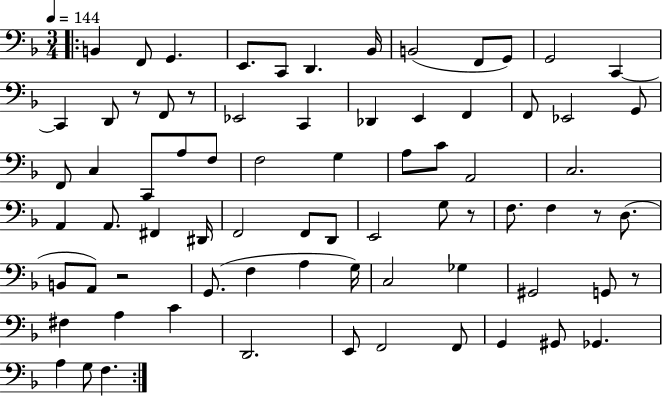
X:1
T:
M:3/4
L:1/8
Q:1/4=144
K:F clef=bass
|: =B,,2 F,, G,,3 | E,,3/2 C,, D,,3 B,,/2 | (=B,,4 F,, G,,) | G,,4 C,,2- |
C,,2 D,, z F,, z | _E,,4 C,,2 | _D,,2 E,,2 F,,2 | F,, _E,,4 G,, |
F,, C,2 C,, A, F, | F,4 G,2 | A, C A,,4 | C,6 |
A,,2 A,,3/2 ^F,,2 ^D,,/2 | F,,4 F,, D,, | E,,4 G, z | F,3/2 F,2 z (D,3/2 |
=B,, A,,) z4 | (G,,3/2 F,2 A,2 G,/2) | C,4 _G,2 | ^G,,4 =G,, z |
^F,2 A,2 C2 | D,,6 | E,, F,,4 F,, | G,,2 ^G,, _G,,3 |
A,2 G, F,3 :|